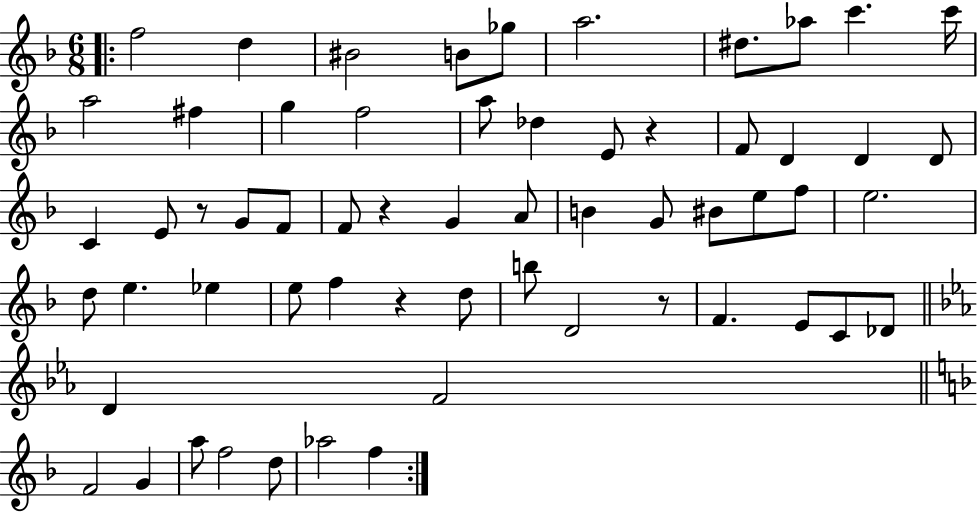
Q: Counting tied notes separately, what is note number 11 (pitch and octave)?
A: A5